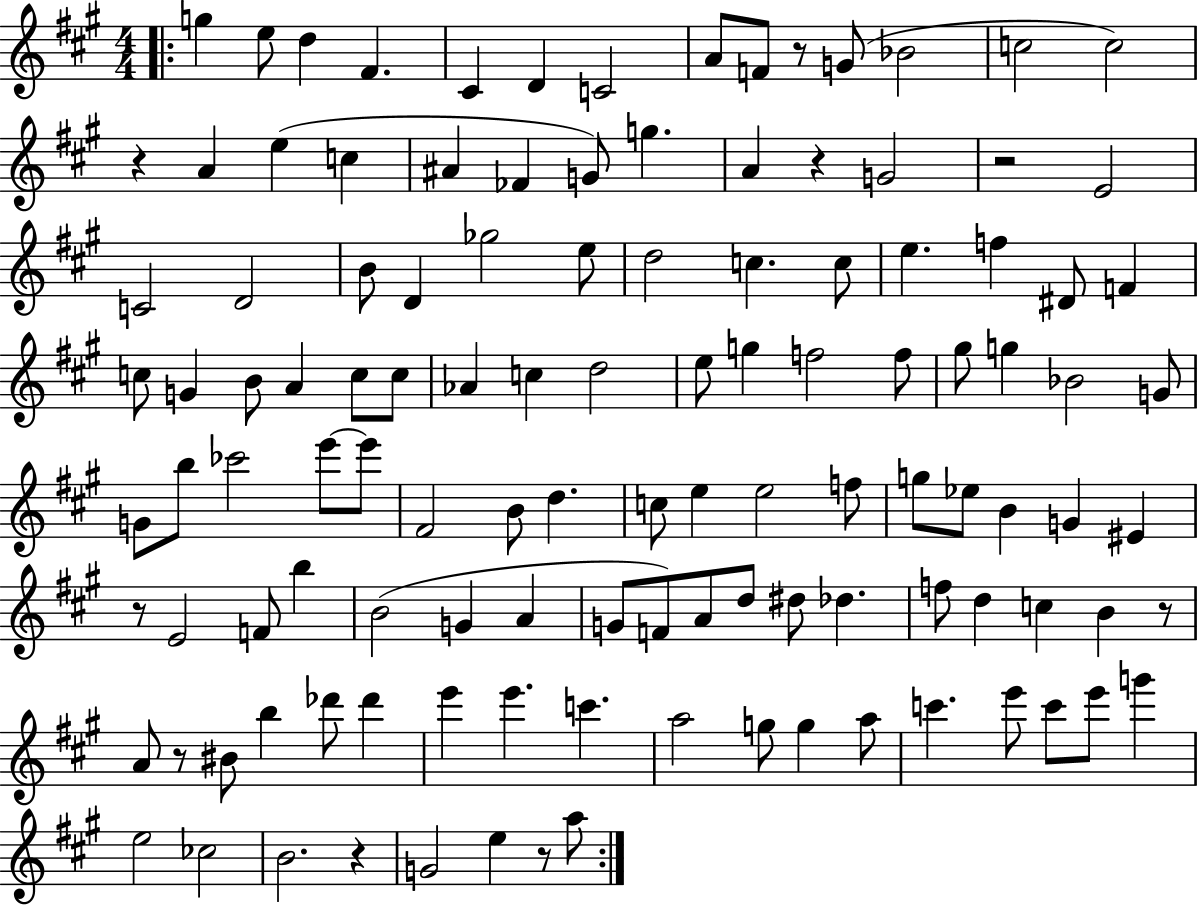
X:1
T:
M:4/4
L:1/8
K:A
|: =g2 e d2 F3 | C2 D2 =C4 | A =F z (=G _B4 | =c4 =c4) |
z2 A2 (e2 =c2 | ^A2 _F2 =G) =g3 | A2 z2 =G4 | z4 E4 |
=C4 D4 | B D2 _g4 e | d4 =c3 =c | e3 =f2 ^D =F2 |
=c =G2 B A2 =c =c | _A2 =c2 d4 | e =g2 =f4 =f | g =g2 _B4 =G |
=G b _c'4 e'- e' | F4 B d3 | =c e2 e4 =f | =g _e B2 =G2 ^E2 |
z E4 =F b2 | (B4 =G2 A2 | =G =F) A d ^d _d3 | =f d2 =c2 B2 z |
A z ^B =b2 _d' _d'2 | e'2 e'3 =c'3 | a4 =g =g2 a | =c'3 e' =c' e' =g'2 |
e4 _c4 | B6 z2 | =G4 e2 z a :|